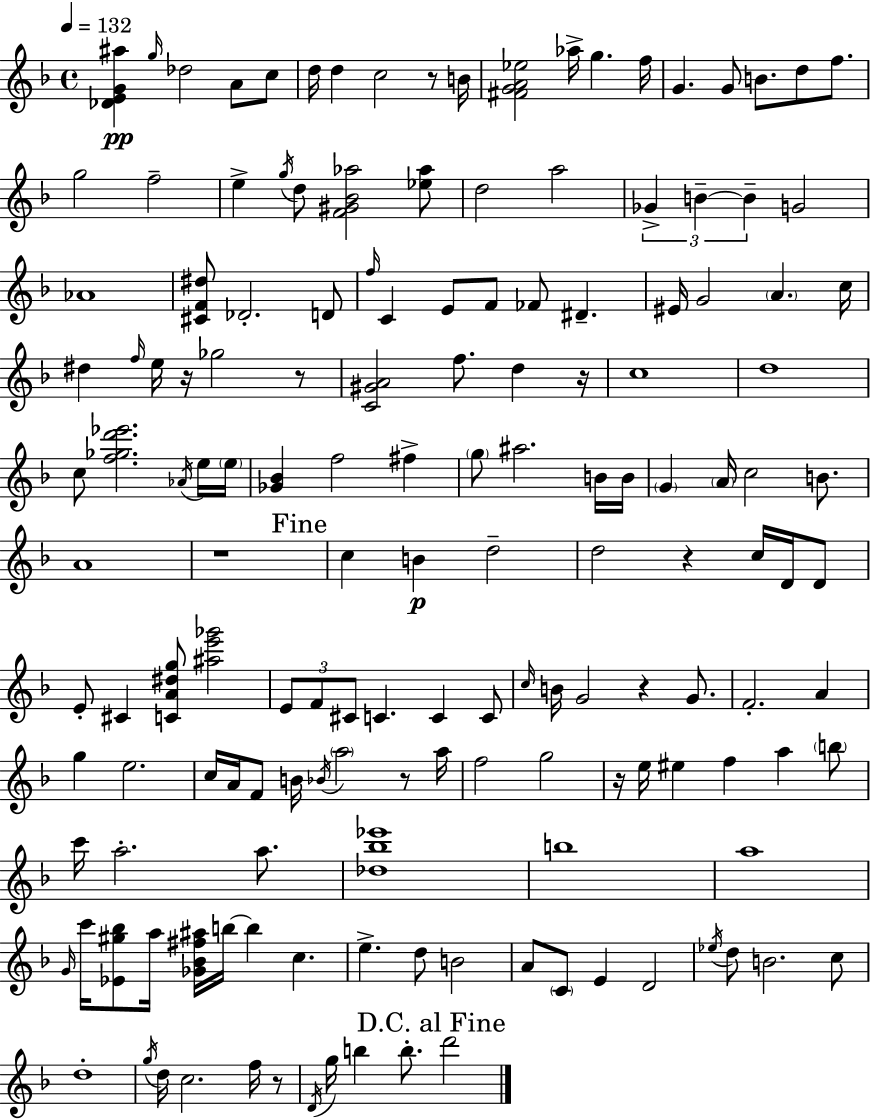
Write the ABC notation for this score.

X:1
T:
M:C
L:1/8
Q:1/4=132
K:Dm
!pp![_DEG^a]2 {g/2} _d4 =A c | d/2 d2 c4 z =B/2 | [^FGA_e]4 !accent!_a/2 g3 =f/2 | G3 G =B3/2 d f3/2 |
g4 !tenuto!f4 | !accent!e2 {/g/2} d [F^GB_a]4 [_e_a] | d4 a4 | (3!accent!_G2 !tenuto!=B2- !tenuto!=B2 =G4 |
_A8 | [^CF^d] ._D6 =D | {f/2} C2 E F _F !tenuto!^D3 | ^E/2 G4 A3 c/2 |
^d2 {f/2} e/2 z/2 _g4 z | [C^GA]4 f3/2 d2 z/2 | c8 | d8 |
c [f_gd'_e']6 {/_A/2} =e/2 =e/2 | [_GB]2 f4 !accent!^f2 | g ^a6 =B/2 =B/2 | G2 A/2 c4 =B3/2 |
A8 | z8 "^Fine"| c2 !p!=B2 !tenuto!d4 | d4 z2 c/2 D/2 D |
.E ^C2 [=CA^dg] [^ae'_g']4 | (3E F ^C =C3 =C2 =C | {c/2} =B/2 G4 z2 G3/2 | .F6 A2 |
g2 e6 | c/2 A/2 F =B/2 {/_B/2} a4 z a/2 | f4 g4 | z/2 e/2 ^e2 f2 a2 =b |
c'/2 .a6 a3/2 | [_db_e']8 | =b8 | a8 |
{G/2} c'/2 [_E^gb] a/2 [_GB^f^a]/2 =b/2- =b2 c3 | !accent!e3 d =B4 | A C E2 D4 | {/_e/2} d =B6 c |
.d8 | {/g/2} d/2 c6 f/2 z | {/D/2} g/2 =b2 .=b3/2 d'4 "^D.C. al Fine"|]